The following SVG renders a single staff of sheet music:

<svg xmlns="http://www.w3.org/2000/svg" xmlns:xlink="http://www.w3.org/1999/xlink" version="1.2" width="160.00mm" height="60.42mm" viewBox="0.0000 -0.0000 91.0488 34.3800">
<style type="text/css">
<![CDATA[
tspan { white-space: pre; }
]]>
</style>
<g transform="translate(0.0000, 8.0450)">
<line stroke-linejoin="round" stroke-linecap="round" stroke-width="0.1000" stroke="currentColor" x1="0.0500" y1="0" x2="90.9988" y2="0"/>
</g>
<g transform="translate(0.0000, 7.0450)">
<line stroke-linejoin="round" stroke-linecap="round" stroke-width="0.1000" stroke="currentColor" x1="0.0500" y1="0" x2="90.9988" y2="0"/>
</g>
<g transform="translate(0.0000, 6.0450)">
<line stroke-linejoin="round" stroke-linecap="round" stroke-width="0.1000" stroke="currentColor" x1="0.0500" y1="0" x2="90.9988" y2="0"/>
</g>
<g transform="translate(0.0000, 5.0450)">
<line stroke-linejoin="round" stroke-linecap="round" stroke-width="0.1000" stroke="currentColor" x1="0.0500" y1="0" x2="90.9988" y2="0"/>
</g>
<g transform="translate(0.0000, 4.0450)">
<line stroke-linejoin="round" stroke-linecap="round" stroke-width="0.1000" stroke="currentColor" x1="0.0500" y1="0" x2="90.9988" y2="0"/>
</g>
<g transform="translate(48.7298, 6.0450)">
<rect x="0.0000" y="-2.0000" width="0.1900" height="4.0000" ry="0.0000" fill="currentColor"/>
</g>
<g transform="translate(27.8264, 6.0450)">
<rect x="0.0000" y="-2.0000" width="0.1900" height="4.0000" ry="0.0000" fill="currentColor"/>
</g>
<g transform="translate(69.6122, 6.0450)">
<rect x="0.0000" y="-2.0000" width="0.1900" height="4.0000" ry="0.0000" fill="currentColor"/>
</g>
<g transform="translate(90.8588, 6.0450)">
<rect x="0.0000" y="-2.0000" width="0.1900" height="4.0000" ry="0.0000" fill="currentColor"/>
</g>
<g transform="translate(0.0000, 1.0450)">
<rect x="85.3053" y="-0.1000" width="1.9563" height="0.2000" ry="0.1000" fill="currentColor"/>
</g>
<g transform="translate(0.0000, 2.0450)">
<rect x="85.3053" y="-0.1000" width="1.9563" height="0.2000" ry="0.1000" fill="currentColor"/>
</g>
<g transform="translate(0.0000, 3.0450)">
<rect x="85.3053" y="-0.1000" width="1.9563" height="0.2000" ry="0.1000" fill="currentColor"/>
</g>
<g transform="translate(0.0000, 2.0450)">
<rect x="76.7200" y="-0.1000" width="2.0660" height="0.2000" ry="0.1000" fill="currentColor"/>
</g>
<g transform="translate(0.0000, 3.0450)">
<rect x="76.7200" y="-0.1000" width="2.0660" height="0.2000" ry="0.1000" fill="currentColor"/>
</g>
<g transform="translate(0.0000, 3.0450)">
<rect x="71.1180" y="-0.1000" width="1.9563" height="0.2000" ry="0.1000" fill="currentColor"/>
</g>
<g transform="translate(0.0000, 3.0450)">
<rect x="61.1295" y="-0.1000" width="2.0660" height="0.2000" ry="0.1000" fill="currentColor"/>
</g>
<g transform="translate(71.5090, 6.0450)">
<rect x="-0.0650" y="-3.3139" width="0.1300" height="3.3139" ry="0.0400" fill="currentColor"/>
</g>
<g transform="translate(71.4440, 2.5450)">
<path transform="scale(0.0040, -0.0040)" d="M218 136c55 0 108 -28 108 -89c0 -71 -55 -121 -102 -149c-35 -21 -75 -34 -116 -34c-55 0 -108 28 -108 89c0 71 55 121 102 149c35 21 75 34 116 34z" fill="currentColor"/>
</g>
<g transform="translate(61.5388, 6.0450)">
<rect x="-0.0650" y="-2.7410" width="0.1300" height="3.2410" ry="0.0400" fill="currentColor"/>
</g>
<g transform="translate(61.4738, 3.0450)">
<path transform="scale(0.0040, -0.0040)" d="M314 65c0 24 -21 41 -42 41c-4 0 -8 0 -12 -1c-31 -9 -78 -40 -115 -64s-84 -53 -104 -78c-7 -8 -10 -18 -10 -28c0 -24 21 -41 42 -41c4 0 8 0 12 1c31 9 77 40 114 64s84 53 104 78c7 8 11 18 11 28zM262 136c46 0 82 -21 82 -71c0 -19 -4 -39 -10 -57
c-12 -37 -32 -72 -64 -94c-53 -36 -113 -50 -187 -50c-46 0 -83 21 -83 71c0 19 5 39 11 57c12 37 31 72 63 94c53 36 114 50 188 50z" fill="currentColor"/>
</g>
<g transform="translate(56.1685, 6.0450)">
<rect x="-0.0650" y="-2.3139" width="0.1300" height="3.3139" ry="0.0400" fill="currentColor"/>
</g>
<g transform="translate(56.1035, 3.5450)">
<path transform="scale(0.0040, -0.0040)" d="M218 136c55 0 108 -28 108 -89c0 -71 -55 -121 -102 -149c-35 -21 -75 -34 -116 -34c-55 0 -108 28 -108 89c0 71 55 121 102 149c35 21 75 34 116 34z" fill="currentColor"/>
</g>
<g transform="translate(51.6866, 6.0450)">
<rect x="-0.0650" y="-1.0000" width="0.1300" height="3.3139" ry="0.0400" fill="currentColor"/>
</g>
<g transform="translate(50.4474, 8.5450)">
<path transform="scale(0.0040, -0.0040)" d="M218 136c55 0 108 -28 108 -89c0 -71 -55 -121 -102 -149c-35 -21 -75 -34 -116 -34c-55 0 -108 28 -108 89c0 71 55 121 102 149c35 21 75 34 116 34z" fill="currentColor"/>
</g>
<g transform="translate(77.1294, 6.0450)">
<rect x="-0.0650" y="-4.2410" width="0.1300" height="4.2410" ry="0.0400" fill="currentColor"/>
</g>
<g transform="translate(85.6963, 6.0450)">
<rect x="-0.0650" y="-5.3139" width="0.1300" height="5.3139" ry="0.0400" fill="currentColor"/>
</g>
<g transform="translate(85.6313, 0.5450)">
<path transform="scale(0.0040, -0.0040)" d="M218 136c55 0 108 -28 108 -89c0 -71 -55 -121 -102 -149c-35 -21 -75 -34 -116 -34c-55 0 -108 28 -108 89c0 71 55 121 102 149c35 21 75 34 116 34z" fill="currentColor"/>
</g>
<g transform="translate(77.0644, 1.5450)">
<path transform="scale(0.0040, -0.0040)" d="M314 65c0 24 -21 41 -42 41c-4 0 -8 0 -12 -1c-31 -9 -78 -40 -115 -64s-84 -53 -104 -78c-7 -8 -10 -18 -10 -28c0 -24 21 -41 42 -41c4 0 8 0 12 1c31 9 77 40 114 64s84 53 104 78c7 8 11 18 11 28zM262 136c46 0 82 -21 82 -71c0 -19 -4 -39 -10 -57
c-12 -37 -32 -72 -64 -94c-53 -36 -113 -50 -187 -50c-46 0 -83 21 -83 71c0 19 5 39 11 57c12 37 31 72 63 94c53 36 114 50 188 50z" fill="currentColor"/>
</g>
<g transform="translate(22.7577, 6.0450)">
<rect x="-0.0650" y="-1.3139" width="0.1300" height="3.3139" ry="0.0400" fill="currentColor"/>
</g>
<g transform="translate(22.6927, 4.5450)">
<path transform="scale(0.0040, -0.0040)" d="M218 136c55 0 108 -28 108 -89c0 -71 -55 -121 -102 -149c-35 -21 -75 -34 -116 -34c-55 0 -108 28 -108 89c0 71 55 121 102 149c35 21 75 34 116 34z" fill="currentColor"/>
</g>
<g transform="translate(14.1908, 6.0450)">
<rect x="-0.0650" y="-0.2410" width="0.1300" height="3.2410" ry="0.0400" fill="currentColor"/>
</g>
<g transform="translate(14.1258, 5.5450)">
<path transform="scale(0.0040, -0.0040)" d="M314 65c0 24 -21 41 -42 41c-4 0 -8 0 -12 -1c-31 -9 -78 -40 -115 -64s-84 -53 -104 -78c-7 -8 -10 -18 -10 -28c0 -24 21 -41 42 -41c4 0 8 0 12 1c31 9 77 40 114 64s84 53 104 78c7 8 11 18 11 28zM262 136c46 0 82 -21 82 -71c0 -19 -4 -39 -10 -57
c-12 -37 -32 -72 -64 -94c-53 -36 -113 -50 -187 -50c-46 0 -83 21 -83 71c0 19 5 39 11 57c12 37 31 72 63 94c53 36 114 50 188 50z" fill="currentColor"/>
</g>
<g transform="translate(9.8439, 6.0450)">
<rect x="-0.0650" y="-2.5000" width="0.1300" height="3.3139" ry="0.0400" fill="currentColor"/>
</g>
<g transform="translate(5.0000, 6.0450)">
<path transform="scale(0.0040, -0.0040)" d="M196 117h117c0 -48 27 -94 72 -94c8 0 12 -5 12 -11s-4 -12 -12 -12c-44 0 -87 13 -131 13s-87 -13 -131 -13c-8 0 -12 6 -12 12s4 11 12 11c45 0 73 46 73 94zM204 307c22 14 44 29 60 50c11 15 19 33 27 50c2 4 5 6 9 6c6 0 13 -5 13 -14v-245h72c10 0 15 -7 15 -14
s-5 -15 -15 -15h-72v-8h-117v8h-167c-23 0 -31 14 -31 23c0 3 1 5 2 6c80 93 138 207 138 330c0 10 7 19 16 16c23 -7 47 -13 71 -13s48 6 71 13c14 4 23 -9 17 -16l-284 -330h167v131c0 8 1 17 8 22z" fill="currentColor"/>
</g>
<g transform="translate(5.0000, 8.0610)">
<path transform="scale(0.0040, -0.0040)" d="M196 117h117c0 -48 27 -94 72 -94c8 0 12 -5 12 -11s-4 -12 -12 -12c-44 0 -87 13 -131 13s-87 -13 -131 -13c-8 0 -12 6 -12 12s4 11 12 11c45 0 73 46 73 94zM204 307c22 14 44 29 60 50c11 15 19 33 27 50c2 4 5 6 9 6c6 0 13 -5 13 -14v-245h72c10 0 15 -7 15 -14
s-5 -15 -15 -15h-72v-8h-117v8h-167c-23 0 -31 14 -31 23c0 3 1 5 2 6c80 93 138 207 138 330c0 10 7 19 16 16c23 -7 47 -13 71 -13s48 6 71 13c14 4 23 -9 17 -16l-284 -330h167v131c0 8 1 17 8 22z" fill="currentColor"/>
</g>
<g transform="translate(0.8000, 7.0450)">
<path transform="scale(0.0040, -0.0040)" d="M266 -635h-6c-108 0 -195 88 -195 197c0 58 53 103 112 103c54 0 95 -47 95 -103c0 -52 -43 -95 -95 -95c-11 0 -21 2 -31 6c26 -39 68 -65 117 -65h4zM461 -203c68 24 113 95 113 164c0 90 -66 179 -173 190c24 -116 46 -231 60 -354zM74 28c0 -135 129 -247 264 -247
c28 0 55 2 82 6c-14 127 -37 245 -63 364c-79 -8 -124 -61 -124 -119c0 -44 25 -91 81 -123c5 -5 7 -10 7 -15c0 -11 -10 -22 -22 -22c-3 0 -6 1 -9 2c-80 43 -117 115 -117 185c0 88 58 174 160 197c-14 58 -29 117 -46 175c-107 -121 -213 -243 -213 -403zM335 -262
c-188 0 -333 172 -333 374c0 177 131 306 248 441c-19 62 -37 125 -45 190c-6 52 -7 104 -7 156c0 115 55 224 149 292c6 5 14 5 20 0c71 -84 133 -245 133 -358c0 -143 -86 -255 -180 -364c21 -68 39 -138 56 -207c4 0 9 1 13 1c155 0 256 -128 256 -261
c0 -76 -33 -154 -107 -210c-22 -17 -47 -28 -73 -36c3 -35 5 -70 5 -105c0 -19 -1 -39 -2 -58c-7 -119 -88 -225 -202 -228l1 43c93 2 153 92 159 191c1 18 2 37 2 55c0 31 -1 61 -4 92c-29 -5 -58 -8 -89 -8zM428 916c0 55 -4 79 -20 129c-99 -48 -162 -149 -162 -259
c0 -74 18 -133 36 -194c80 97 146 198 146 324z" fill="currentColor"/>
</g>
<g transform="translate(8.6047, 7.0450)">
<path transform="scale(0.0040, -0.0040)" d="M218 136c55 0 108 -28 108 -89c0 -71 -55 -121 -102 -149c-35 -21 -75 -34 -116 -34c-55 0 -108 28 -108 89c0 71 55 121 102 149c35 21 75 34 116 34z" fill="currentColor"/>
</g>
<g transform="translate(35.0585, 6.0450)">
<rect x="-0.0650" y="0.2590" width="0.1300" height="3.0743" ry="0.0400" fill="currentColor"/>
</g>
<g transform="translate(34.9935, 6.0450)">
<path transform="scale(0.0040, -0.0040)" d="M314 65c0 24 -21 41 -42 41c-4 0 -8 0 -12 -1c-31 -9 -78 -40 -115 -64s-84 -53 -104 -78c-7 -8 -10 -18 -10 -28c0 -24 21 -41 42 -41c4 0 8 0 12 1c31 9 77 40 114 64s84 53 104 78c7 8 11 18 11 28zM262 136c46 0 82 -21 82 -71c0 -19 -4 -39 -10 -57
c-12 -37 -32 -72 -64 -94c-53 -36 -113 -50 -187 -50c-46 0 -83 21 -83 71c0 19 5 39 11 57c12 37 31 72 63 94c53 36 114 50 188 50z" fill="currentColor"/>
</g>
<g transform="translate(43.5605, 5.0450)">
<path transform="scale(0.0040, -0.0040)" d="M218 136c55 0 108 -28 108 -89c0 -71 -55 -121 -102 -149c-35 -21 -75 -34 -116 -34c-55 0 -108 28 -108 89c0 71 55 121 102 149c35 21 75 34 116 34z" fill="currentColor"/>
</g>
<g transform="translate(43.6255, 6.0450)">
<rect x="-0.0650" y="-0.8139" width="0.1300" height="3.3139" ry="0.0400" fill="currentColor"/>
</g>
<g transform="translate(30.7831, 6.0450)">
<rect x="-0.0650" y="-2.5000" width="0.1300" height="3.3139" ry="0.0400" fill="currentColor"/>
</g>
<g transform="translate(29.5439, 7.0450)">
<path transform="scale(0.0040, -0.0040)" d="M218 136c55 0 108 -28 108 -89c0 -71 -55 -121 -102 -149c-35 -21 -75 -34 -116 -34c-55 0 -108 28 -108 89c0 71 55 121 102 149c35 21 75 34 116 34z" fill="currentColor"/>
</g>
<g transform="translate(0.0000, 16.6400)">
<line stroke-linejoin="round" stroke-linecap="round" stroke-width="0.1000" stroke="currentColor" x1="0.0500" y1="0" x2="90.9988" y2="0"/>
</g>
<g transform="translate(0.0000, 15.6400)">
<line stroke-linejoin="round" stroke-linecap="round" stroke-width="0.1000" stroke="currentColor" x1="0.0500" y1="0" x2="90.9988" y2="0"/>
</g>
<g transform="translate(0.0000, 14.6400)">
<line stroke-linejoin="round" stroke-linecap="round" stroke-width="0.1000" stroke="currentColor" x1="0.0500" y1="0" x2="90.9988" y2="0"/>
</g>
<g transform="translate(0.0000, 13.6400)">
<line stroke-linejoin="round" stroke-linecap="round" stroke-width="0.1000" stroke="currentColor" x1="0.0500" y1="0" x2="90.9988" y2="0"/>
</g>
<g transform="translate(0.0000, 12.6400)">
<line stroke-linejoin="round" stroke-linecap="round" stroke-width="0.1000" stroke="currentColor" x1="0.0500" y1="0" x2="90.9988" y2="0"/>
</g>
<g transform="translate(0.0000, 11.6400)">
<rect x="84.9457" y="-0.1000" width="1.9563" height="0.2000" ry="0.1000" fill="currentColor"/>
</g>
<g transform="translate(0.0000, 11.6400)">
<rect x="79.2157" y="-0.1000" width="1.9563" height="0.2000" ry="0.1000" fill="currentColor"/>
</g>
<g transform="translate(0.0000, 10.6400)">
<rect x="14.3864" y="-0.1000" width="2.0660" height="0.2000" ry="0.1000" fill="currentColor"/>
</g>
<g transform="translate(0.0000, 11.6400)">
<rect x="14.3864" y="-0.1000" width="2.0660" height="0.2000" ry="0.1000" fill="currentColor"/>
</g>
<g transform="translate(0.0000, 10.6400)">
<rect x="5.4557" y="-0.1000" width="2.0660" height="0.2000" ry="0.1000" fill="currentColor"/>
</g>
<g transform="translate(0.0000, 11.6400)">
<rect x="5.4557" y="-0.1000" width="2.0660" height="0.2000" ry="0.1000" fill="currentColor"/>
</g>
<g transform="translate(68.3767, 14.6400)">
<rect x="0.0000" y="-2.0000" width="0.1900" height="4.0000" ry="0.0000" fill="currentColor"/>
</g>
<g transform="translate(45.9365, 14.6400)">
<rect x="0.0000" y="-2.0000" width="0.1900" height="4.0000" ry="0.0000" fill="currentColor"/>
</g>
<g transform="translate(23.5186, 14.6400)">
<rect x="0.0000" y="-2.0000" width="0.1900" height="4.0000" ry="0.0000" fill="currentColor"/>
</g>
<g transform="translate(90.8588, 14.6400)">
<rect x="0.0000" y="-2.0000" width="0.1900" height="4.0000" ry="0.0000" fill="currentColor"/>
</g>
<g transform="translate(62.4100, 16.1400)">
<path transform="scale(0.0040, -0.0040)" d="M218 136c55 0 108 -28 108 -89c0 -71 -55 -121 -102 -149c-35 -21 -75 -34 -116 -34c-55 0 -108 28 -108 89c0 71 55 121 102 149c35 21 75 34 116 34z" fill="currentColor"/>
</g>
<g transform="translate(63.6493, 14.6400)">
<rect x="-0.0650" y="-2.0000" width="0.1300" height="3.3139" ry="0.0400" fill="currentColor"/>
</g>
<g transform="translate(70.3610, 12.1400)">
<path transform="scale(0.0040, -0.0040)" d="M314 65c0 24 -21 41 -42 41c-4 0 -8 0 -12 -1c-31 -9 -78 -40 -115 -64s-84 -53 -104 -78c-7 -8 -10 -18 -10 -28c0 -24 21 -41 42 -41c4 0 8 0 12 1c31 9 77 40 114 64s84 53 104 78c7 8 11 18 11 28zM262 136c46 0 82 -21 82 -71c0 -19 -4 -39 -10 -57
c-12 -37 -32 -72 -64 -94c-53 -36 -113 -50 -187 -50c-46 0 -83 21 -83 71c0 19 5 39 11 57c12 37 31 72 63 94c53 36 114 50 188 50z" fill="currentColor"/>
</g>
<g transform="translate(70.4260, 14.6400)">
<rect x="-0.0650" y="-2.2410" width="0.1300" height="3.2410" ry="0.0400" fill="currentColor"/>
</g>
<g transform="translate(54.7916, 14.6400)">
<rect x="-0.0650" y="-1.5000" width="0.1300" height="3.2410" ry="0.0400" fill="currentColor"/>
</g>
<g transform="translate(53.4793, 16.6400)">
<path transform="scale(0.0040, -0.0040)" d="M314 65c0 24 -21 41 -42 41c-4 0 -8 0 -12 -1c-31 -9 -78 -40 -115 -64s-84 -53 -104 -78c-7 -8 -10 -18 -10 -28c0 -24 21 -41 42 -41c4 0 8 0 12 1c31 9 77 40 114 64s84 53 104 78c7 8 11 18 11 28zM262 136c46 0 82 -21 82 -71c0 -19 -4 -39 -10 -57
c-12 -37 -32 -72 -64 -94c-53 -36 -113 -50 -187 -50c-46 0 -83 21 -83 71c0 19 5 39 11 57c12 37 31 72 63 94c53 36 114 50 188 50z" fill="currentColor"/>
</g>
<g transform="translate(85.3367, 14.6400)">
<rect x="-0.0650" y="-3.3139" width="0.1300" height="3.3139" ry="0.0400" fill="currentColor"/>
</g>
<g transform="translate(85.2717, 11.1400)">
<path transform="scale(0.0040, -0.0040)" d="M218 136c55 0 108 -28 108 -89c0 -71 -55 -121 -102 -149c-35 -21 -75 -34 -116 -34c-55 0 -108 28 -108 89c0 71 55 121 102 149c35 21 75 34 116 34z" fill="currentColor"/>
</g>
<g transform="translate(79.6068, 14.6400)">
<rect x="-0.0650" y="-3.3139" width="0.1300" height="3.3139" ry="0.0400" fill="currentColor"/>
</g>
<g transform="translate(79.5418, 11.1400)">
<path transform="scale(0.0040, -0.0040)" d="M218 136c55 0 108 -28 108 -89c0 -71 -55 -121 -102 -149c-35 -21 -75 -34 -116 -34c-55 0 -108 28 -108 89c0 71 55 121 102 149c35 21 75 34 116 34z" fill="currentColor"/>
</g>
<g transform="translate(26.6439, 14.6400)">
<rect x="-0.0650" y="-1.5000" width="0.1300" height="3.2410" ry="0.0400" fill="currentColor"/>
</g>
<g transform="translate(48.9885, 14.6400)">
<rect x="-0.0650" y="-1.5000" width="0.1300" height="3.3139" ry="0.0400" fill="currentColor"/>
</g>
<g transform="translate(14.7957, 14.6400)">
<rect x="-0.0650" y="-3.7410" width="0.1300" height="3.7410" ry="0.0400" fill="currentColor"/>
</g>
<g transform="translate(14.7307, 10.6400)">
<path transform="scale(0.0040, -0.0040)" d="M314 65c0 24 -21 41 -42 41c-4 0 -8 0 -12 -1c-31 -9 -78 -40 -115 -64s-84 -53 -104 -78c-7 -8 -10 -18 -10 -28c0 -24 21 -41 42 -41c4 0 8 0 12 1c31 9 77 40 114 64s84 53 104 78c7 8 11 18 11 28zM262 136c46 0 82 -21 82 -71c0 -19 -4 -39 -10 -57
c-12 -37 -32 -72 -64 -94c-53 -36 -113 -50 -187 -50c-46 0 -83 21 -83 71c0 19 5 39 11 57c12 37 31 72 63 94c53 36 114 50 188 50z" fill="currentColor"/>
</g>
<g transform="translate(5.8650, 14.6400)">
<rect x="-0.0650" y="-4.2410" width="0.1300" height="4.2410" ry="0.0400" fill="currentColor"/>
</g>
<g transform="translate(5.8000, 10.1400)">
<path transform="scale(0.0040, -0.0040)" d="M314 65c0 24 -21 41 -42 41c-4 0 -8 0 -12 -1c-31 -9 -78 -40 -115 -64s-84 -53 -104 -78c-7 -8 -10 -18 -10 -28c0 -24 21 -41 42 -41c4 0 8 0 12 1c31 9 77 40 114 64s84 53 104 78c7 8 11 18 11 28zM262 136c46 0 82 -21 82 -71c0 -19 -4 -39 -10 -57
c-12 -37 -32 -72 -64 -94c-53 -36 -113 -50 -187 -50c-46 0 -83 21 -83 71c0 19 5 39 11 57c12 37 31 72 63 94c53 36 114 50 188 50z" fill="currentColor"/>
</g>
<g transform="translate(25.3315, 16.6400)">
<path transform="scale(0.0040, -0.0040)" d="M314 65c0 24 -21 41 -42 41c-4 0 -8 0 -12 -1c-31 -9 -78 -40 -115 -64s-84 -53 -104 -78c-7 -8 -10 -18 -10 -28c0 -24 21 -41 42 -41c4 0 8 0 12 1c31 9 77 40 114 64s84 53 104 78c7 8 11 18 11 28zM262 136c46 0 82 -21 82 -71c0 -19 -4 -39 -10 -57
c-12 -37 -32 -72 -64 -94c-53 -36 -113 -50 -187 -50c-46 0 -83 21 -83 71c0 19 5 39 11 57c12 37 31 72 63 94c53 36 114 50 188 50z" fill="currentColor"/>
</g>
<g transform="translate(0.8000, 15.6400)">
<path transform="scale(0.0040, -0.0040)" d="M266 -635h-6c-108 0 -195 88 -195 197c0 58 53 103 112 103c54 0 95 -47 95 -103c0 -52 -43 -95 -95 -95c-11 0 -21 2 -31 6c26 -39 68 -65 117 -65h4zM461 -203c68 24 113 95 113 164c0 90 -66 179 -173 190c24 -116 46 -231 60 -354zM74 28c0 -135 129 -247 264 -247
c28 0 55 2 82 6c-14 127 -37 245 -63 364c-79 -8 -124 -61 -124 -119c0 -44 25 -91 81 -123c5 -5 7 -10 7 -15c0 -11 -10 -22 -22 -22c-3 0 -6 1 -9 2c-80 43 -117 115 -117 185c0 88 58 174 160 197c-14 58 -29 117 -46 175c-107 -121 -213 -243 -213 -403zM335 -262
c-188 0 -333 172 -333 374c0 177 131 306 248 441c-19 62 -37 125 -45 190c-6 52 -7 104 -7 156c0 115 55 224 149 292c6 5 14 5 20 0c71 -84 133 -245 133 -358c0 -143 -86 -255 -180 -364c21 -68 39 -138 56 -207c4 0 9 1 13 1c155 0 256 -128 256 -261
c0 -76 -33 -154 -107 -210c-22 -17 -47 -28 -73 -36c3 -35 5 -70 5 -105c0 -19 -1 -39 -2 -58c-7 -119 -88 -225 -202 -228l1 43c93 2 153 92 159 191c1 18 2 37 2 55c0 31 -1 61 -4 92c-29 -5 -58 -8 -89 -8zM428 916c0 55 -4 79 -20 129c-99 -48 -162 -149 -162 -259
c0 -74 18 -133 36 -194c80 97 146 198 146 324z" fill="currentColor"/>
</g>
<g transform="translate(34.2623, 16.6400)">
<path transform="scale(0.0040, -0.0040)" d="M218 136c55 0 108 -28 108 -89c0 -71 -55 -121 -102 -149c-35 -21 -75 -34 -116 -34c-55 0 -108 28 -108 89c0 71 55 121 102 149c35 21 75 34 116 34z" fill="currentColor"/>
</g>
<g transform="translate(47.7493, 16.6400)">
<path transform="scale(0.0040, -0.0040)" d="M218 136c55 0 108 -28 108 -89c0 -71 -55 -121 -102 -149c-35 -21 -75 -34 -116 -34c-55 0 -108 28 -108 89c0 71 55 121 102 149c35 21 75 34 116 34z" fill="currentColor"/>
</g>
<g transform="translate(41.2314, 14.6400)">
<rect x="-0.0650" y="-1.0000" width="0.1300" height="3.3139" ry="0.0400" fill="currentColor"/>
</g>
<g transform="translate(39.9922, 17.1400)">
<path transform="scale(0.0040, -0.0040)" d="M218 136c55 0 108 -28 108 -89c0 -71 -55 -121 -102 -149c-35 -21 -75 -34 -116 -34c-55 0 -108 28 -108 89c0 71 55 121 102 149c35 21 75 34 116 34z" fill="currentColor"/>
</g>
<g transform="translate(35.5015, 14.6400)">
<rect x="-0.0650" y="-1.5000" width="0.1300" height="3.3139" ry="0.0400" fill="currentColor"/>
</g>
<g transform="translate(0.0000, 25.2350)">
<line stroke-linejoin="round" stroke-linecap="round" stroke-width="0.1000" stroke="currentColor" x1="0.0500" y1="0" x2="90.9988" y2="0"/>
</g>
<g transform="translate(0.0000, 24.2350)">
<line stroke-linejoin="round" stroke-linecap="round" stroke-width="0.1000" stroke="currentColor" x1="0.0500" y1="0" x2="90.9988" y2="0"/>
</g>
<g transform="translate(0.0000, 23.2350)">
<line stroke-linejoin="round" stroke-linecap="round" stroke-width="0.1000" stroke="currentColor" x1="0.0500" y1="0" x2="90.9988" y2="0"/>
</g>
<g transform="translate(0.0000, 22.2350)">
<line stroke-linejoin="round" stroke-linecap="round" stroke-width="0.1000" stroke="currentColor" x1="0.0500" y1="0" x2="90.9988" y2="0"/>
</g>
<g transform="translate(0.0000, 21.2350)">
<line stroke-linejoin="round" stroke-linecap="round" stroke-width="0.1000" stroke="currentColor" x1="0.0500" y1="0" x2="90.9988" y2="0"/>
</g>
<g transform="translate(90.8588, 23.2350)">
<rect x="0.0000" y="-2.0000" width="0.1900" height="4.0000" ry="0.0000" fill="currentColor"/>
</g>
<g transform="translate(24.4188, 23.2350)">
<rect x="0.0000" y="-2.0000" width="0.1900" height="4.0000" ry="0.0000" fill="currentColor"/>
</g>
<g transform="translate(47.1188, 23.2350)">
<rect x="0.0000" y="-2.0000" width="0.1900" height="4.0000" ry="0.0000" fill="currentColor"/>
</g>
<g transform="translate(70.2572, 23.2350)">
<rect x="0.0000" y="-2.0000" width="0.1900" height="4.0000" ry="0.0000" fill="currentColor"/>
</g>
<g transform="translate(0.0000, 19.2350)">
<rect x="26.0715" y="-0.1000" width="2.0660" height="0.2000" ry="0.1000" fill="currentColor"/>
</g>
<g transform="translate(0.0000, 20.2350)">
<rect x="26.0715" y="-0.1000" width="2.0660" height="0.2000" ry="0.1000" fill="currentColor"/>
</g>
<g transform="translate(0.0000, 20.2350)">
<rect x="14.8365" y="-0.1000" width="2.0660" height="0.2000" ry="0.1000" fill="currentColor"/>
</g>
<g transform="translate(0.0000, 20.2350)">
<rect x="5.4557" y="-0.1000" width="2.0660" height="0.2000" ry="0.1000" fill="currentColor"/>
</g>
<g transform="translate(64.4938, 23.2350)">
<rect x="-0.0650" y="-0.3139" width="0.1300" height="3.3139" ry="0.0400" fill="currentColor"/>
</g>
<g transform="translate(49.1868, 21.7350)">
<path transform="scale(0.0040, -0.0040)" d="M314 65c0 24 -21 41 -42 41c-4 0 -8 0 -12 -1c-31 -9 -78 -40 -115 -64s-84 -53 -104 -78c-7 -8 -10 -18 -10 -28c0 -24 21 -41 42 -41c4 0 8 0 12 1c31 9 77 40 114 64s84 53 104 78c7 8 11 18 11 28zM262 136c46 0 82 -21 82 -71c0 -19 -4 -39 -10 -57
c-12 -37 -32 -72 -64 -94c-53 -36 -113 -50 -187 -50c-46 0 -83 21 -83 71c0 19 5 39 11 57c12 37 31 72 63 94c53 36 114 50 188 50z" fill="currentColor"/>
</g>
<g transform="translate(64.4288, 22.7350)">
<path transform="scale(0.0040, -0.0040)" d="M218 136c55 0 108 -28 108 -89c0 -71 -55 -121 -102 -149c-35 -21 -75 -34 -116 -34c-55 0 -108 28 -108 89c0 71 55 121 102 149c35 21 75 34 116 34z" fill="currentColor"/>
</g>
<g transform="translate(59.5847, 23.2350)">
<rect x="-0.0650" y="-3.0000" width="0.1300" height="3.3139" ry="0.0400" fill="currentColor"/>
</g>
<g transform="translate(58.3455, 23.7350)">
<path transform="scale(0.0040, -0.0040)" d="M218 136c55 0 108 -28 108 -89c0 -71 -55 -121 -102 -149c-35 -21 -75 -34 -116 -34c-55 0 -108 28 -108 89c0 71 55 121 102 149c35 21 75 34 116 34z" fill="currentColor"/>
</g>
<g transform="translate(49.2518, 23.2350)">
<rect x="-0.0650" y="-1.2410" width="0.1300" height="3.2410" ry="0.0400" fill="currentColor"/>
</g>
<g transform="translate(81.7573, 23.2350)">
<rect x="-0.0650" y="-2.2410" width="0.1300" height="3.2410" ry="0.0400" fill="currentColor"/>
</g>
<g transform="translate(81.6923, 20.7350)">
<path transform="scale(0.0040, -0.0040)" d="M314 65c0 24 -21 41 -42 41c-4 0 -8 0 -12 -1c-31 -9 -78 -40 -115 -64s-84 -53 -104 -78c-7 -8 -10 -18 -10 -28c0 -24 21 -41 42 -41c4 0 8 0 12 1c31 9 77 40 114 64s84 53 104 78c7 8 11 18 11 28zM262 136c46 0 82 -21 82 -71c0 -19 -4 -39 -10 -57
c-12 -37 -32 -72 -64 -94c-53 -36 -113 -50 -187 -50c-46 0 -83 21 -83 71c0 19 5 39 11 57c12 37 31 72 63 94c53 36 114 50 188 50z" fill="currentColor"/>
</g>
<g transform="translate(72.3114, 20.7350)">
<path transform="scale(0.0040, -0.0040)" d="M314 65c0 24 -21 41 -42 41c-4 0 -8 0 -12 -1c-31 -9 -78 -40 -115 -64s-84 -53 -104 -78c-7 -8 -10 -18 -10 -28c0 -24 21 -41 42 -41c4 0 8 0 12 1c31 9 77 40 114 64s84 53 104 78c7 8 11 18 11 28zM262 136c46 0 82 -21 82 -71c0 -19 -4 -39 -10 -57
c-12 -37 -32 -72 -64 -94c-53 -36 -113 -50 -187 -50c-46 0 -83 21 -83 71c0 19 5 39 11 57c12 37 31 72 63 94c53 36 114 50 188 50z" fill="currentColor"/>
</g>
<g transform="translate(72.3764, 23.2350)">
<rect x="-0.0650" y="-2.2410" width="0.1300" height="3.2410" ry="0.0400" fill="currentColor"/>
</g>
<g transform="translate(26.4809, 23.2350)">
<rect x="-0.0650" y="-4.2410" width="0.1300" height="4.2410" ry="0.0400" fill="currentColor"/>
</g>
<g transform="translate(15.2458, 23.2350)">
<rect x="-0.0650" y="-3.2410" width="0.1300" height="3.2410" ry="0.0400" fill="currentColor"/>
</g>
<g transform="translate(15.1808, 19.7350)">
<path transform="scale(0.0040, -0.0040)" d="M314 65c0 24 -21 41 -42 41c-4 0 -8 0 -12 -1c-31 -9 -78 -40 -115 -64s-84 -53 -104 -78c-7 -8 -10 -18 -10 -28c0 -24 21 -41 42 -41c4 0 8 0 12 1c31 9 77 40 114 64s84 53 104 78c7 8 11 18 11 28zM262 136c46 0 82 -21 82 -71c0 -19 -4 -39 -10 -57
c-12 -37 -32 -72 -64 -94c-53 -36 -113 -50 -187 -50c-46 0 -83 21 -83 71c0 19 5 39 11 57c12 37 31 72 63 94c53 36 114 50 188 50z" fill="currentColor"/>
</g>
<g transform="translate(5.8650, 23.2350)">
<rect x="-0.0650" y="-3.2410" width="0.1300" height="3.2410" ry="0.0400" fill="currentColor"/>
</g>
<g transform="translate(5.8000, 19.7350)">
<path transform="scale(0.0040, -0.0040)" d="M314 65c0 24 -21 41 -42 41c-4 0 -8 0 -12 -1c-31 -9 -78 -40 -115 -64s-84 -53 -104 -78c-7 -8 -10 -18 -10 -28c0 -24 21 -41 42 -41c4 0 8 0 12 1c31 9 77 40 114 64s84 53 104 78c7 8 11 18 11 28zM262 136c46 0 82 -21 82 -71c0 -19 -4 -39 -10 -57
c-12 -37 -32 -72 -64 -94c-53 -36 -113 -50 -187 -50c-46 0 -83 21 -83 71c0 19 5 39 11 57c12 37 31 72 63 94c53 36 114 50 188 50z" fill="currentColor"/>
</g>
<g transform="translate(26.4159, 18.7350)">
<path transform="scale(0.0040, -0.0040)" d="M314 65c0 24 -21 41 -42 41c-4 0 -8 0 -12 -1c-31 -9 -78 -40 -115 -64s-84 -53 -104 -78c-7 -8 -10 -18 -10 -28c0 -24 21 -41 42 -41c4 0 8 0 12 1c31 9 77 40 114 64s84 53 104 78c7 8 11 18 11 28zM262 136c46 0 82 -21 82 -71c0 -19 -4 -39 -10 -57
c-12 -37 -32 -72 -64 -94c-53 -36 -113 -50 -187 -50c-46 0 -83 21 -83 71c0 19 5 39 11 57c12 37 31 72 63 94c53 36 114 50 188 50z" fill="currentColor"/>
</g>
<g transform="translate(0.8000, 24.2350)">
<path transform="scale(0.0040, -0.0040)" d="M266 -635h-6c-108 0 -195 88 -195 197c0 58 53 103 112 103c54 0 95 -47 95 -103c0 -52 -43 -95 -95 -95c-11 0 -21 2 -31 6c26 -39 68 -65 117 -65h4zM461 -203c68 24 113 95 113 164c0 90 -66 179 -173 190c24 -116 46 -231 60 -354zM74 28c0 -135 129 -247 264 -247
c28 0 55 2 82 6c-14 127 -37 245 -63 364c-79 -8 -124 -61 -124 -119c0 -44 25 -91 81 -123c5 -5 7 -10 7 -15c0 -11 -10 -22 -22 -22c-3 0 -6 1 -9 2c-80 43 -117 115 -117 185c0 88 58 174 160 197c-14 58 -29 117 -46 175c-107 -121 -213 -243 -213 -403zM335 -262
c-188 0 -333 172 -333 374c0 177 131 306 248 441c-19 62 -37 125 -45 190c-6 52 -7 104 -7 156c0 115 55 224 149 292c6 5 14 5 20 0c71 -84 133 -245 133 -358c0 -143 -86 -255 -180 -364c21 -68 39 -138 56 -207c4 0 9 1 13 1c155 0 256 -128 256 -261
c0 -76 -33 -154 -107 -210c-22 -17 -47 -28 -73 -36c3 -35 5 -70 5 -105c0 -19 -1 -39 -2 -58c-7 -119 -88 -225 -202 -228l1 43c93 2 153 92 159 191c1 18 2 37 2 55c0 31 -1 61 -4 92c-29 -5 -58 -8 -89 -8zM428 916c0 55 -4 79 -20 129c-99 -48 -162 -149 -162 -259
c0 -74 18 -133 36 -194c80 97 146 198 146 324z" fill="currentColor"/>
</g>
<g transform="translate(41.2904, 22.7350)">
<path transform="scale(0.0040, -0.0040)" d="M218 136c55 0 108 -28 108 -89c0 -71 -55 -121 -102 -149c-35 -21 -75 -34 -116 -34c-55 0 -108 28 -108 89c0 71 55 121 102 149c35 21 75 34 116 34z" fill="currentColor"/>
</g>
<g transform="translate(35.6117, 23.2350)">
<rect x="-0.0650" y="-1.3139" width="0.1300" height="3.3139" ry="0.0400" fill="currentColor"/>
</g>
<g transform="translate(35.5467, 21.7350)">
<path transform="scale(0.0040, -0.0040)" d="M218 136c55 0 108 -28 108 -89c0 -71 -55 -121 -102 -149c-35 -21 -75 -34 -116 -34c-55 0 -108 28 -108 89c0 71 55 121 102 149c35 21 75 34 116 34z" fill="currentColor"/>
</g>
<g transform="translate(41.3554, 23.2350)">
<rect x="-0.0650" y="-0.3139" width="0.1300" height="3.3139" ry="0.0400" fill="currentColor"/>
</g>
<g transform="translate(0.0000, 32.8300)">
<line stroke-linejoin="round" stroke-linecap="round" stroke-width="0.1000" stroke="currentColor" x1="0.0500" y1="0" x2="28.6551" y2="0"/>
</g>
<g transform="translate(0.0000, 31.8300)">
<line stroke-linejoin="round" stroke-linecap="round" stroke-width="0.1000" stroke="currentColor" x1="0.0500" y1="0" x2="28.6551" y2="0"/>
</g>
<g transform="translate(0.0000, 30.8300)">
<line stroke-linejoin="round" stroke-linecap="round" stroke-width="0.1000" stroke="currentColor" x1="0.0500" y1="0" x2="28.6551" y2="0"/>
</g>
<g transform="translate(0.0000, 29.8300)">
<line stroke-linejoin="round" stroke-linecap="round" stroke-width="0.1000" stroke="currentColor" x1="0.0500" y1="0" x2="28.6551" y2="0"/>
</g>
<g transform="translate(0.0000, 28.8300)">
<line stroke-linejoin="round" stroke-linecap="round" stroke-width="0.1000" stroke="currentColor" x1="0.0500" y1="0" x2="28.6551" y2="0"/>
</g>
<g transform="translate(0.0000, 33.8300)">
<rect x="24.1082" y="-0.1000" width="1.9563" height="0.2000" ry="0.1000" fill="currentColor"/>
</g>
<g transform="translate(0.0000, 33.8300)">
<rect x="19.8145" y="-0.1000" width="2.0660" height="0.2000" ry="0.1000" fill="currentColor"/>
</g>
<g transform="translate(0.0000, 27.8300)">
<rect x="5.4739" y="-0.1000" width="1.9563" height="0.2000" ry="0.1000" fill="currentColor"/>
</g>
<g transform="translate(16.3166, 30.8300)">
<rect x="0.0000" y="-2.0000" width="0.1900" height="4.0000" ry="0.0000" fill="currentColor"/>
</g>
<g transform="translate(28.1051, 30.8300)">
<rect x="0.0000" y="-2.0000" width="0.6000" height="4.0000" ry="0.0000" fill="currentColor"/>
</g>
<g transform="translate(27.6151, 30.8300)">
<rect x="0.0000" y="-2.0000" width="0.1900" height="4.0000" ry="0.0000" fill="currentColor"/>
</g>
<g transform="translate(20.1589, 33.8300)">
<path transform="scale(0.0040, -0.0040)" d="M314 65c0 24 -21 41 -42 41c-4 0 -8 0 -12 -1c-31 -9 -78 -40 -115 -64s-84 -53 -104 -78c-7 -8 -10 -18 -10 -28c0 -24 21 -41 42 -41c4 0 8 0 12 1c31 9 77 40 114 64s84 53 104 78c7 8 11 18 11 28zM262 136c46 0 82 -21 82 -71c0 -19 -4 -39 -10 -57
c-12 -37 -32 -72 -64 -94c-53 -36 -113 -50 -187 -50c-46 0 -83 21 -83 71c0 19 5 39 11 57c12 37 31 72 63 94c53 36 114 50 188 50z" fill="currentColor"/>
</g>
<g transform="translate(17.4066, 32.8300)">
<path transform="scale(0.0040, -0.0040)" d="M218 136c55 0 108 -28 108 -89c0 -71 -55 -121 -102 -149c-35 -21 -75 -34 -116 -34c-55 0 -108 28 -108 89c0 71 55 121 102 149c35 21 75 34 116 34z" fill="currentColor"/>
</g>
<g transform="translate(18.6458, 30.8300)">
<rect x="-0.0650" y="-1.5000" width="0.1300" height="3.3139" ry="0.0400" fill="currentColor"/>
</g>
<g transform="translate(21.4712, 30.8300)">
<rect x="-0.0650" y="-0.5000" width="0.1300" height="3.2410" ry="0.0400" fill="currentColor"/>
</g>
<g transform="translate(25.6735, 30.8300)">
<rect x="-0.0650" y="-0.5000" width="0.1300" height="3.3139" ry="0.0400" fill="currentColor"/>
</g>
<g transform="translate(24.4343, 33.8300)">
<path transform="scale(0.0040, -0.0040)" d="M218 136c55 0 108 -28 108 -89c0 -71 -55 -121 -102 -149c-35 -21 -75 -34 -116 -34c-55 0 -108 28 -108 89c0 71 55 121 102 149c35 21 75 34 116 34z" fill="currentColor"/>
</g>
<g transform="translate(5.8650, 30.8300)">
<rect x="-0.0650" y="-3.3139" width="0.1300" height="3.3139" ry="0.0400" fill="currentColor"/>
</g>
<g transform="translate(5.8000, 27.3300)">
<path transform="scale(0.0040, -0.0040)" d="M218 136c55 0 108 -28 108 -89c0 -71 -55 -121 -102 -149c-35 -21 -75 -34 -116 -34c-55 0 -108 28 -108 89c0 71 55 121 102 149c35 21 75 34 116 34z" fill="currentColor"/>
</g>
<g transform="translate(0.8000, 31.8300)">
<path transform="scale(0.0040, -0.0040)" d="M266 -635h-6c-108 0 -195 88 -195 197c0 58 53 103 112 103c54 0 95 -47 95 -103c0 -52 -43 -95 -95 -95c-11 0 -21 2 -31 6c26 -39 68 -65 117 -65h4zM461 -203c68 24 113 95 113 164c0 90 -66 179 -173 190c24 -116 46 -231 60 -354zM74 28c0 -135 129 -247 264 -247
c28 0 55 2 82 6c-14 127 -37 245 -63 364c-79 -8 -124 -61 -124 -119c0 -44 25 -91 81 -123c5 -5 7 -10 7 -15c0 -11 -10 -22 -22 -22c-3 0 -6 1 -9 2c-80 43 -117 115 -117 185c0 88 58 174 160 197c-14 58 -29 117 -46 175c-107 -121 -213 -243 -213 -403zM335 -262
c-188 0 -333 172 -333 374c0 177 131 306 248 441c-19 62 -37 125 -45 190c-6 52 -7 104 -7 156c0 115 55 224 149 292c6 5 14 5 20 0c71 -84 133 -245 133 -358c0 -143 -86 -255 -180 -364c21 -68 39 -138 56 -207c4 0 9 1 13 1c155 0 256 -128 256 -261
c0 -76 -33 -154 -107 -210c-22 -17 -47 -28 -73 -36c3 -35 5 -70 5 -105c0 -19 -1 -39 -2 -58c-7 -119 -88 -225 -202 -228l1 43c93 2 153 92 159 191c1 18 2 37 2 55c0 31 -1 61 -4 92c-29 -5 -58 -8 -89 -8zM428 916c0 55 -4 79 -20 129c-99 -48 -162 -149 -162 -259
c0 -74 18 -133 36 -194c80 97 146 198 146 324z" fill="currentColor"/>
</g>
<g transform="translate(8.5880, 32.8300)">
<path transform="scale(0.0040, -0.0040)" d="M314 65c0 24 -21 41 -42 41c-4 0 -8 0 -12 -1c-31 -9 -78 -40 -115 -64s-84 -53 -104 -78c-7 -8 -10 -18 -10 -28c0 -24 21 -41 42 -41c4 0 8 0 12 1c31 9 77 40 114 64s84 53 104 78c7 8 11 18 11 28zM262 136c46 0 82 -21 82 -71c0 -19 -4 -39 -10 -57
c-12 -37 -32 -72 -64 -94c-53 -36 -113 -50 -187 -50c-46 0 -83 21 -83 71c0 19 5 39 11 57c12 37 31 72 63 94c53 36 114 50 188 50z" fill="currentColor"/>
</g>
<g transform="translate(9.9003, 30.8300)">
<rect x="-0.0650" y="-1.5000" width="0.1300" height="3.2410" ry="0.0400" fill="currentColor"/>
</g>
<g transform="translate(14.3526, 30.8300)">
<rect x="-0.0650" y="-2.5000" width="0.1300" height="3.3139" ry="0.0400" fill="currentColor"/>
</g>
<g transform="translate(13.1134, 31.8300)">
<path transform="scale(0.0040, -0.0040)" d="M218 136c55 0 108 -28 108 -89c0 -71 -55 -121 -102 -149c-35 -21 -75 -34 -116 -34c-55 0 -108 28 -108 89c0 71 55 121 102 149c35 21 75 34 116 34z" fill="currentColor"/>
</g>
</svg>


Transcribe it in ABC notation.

X:1
T:
M:4/4
L:1/8
K:C
G2 c4 e2 | G2 B4 d2 | D2 g2 a4 | b2 d'4 f'2 |
d'4 c'4 | E4 E2 D2 | E2 E4 F2 | g4 b2 b2 |
b4 b4 | d'4 e2 c2 | e4 A2 c2 | g4 g4 |
b2 E4 G2 | E2 C4 C2 |]